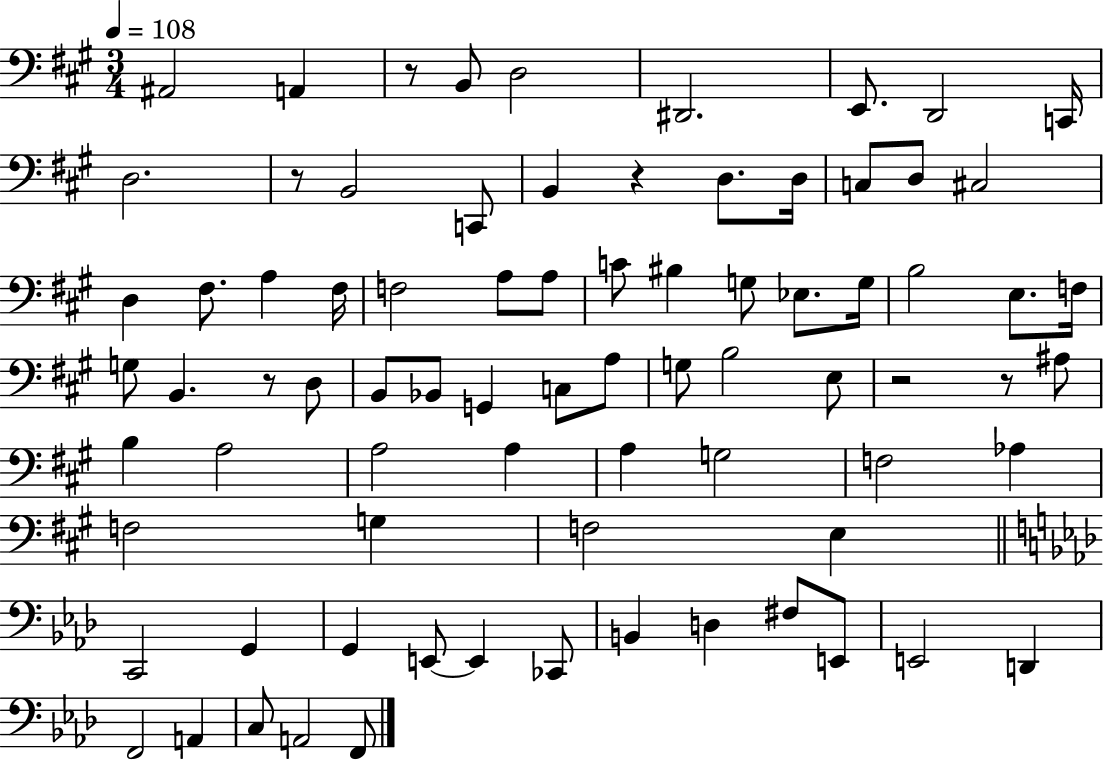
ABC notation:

X:1
T:
M:3/4
L:1/8
Q:1/4=108
K:A clef=bass
^A,,4 =A,,2 | z B,, D,4 | ^D,,6 | E,,3/2 D,,4 =C,,/2 |
D,6 | z B,,4 =C,, | B,,2 z2 D,3/2 D,/2 | =C, D, ^C,4 |
D,2 F,3/2 A,2 F,/2 | =F,4 A, A, | =C ^B,2 =G, _E,3/2 =G,/2 | B,4 E,3/2 =F,/2 |
=G, B,,3 z D, | B,, _B,, =G,,2 =C, A, | =G, B,4 E, | z4 z ^A, |
B,2 A,4 | A,4 A,2 | A,2 =G,4 | =F,4 _A,2 |
=F,4 =G,2 | =F,4 E,2 ||
K:Ab clef=bass
C,,4 G,,2 | G,,2 =E,,- =E,,2 _C,, | =B,,2 =D,2 ^F, =E,, | =E,,4 =D,,2 |
F,,4 =A,,2 | C, =A,,4 F,, |]